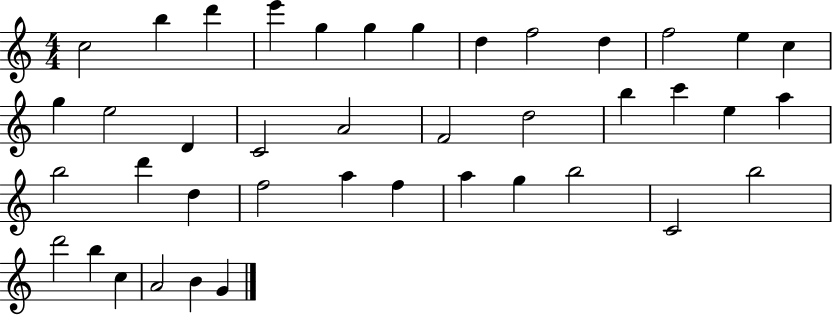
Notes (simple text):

C5/h B5/q D6/q E6/q G5/q G5/q G5/q D5/q F5/h D5/q F5/h E5/q C5/q G5/q E5/h D4/q C4/h A4/h F4/h D5/h B5/q C6/q E5/q A5/q B5/h D6/q D5/q F5/h A5/q F5/q A5/q G5/q B5/h C4/h B5/h D6/h B5/q C5/q A4/h B4/q G4/q